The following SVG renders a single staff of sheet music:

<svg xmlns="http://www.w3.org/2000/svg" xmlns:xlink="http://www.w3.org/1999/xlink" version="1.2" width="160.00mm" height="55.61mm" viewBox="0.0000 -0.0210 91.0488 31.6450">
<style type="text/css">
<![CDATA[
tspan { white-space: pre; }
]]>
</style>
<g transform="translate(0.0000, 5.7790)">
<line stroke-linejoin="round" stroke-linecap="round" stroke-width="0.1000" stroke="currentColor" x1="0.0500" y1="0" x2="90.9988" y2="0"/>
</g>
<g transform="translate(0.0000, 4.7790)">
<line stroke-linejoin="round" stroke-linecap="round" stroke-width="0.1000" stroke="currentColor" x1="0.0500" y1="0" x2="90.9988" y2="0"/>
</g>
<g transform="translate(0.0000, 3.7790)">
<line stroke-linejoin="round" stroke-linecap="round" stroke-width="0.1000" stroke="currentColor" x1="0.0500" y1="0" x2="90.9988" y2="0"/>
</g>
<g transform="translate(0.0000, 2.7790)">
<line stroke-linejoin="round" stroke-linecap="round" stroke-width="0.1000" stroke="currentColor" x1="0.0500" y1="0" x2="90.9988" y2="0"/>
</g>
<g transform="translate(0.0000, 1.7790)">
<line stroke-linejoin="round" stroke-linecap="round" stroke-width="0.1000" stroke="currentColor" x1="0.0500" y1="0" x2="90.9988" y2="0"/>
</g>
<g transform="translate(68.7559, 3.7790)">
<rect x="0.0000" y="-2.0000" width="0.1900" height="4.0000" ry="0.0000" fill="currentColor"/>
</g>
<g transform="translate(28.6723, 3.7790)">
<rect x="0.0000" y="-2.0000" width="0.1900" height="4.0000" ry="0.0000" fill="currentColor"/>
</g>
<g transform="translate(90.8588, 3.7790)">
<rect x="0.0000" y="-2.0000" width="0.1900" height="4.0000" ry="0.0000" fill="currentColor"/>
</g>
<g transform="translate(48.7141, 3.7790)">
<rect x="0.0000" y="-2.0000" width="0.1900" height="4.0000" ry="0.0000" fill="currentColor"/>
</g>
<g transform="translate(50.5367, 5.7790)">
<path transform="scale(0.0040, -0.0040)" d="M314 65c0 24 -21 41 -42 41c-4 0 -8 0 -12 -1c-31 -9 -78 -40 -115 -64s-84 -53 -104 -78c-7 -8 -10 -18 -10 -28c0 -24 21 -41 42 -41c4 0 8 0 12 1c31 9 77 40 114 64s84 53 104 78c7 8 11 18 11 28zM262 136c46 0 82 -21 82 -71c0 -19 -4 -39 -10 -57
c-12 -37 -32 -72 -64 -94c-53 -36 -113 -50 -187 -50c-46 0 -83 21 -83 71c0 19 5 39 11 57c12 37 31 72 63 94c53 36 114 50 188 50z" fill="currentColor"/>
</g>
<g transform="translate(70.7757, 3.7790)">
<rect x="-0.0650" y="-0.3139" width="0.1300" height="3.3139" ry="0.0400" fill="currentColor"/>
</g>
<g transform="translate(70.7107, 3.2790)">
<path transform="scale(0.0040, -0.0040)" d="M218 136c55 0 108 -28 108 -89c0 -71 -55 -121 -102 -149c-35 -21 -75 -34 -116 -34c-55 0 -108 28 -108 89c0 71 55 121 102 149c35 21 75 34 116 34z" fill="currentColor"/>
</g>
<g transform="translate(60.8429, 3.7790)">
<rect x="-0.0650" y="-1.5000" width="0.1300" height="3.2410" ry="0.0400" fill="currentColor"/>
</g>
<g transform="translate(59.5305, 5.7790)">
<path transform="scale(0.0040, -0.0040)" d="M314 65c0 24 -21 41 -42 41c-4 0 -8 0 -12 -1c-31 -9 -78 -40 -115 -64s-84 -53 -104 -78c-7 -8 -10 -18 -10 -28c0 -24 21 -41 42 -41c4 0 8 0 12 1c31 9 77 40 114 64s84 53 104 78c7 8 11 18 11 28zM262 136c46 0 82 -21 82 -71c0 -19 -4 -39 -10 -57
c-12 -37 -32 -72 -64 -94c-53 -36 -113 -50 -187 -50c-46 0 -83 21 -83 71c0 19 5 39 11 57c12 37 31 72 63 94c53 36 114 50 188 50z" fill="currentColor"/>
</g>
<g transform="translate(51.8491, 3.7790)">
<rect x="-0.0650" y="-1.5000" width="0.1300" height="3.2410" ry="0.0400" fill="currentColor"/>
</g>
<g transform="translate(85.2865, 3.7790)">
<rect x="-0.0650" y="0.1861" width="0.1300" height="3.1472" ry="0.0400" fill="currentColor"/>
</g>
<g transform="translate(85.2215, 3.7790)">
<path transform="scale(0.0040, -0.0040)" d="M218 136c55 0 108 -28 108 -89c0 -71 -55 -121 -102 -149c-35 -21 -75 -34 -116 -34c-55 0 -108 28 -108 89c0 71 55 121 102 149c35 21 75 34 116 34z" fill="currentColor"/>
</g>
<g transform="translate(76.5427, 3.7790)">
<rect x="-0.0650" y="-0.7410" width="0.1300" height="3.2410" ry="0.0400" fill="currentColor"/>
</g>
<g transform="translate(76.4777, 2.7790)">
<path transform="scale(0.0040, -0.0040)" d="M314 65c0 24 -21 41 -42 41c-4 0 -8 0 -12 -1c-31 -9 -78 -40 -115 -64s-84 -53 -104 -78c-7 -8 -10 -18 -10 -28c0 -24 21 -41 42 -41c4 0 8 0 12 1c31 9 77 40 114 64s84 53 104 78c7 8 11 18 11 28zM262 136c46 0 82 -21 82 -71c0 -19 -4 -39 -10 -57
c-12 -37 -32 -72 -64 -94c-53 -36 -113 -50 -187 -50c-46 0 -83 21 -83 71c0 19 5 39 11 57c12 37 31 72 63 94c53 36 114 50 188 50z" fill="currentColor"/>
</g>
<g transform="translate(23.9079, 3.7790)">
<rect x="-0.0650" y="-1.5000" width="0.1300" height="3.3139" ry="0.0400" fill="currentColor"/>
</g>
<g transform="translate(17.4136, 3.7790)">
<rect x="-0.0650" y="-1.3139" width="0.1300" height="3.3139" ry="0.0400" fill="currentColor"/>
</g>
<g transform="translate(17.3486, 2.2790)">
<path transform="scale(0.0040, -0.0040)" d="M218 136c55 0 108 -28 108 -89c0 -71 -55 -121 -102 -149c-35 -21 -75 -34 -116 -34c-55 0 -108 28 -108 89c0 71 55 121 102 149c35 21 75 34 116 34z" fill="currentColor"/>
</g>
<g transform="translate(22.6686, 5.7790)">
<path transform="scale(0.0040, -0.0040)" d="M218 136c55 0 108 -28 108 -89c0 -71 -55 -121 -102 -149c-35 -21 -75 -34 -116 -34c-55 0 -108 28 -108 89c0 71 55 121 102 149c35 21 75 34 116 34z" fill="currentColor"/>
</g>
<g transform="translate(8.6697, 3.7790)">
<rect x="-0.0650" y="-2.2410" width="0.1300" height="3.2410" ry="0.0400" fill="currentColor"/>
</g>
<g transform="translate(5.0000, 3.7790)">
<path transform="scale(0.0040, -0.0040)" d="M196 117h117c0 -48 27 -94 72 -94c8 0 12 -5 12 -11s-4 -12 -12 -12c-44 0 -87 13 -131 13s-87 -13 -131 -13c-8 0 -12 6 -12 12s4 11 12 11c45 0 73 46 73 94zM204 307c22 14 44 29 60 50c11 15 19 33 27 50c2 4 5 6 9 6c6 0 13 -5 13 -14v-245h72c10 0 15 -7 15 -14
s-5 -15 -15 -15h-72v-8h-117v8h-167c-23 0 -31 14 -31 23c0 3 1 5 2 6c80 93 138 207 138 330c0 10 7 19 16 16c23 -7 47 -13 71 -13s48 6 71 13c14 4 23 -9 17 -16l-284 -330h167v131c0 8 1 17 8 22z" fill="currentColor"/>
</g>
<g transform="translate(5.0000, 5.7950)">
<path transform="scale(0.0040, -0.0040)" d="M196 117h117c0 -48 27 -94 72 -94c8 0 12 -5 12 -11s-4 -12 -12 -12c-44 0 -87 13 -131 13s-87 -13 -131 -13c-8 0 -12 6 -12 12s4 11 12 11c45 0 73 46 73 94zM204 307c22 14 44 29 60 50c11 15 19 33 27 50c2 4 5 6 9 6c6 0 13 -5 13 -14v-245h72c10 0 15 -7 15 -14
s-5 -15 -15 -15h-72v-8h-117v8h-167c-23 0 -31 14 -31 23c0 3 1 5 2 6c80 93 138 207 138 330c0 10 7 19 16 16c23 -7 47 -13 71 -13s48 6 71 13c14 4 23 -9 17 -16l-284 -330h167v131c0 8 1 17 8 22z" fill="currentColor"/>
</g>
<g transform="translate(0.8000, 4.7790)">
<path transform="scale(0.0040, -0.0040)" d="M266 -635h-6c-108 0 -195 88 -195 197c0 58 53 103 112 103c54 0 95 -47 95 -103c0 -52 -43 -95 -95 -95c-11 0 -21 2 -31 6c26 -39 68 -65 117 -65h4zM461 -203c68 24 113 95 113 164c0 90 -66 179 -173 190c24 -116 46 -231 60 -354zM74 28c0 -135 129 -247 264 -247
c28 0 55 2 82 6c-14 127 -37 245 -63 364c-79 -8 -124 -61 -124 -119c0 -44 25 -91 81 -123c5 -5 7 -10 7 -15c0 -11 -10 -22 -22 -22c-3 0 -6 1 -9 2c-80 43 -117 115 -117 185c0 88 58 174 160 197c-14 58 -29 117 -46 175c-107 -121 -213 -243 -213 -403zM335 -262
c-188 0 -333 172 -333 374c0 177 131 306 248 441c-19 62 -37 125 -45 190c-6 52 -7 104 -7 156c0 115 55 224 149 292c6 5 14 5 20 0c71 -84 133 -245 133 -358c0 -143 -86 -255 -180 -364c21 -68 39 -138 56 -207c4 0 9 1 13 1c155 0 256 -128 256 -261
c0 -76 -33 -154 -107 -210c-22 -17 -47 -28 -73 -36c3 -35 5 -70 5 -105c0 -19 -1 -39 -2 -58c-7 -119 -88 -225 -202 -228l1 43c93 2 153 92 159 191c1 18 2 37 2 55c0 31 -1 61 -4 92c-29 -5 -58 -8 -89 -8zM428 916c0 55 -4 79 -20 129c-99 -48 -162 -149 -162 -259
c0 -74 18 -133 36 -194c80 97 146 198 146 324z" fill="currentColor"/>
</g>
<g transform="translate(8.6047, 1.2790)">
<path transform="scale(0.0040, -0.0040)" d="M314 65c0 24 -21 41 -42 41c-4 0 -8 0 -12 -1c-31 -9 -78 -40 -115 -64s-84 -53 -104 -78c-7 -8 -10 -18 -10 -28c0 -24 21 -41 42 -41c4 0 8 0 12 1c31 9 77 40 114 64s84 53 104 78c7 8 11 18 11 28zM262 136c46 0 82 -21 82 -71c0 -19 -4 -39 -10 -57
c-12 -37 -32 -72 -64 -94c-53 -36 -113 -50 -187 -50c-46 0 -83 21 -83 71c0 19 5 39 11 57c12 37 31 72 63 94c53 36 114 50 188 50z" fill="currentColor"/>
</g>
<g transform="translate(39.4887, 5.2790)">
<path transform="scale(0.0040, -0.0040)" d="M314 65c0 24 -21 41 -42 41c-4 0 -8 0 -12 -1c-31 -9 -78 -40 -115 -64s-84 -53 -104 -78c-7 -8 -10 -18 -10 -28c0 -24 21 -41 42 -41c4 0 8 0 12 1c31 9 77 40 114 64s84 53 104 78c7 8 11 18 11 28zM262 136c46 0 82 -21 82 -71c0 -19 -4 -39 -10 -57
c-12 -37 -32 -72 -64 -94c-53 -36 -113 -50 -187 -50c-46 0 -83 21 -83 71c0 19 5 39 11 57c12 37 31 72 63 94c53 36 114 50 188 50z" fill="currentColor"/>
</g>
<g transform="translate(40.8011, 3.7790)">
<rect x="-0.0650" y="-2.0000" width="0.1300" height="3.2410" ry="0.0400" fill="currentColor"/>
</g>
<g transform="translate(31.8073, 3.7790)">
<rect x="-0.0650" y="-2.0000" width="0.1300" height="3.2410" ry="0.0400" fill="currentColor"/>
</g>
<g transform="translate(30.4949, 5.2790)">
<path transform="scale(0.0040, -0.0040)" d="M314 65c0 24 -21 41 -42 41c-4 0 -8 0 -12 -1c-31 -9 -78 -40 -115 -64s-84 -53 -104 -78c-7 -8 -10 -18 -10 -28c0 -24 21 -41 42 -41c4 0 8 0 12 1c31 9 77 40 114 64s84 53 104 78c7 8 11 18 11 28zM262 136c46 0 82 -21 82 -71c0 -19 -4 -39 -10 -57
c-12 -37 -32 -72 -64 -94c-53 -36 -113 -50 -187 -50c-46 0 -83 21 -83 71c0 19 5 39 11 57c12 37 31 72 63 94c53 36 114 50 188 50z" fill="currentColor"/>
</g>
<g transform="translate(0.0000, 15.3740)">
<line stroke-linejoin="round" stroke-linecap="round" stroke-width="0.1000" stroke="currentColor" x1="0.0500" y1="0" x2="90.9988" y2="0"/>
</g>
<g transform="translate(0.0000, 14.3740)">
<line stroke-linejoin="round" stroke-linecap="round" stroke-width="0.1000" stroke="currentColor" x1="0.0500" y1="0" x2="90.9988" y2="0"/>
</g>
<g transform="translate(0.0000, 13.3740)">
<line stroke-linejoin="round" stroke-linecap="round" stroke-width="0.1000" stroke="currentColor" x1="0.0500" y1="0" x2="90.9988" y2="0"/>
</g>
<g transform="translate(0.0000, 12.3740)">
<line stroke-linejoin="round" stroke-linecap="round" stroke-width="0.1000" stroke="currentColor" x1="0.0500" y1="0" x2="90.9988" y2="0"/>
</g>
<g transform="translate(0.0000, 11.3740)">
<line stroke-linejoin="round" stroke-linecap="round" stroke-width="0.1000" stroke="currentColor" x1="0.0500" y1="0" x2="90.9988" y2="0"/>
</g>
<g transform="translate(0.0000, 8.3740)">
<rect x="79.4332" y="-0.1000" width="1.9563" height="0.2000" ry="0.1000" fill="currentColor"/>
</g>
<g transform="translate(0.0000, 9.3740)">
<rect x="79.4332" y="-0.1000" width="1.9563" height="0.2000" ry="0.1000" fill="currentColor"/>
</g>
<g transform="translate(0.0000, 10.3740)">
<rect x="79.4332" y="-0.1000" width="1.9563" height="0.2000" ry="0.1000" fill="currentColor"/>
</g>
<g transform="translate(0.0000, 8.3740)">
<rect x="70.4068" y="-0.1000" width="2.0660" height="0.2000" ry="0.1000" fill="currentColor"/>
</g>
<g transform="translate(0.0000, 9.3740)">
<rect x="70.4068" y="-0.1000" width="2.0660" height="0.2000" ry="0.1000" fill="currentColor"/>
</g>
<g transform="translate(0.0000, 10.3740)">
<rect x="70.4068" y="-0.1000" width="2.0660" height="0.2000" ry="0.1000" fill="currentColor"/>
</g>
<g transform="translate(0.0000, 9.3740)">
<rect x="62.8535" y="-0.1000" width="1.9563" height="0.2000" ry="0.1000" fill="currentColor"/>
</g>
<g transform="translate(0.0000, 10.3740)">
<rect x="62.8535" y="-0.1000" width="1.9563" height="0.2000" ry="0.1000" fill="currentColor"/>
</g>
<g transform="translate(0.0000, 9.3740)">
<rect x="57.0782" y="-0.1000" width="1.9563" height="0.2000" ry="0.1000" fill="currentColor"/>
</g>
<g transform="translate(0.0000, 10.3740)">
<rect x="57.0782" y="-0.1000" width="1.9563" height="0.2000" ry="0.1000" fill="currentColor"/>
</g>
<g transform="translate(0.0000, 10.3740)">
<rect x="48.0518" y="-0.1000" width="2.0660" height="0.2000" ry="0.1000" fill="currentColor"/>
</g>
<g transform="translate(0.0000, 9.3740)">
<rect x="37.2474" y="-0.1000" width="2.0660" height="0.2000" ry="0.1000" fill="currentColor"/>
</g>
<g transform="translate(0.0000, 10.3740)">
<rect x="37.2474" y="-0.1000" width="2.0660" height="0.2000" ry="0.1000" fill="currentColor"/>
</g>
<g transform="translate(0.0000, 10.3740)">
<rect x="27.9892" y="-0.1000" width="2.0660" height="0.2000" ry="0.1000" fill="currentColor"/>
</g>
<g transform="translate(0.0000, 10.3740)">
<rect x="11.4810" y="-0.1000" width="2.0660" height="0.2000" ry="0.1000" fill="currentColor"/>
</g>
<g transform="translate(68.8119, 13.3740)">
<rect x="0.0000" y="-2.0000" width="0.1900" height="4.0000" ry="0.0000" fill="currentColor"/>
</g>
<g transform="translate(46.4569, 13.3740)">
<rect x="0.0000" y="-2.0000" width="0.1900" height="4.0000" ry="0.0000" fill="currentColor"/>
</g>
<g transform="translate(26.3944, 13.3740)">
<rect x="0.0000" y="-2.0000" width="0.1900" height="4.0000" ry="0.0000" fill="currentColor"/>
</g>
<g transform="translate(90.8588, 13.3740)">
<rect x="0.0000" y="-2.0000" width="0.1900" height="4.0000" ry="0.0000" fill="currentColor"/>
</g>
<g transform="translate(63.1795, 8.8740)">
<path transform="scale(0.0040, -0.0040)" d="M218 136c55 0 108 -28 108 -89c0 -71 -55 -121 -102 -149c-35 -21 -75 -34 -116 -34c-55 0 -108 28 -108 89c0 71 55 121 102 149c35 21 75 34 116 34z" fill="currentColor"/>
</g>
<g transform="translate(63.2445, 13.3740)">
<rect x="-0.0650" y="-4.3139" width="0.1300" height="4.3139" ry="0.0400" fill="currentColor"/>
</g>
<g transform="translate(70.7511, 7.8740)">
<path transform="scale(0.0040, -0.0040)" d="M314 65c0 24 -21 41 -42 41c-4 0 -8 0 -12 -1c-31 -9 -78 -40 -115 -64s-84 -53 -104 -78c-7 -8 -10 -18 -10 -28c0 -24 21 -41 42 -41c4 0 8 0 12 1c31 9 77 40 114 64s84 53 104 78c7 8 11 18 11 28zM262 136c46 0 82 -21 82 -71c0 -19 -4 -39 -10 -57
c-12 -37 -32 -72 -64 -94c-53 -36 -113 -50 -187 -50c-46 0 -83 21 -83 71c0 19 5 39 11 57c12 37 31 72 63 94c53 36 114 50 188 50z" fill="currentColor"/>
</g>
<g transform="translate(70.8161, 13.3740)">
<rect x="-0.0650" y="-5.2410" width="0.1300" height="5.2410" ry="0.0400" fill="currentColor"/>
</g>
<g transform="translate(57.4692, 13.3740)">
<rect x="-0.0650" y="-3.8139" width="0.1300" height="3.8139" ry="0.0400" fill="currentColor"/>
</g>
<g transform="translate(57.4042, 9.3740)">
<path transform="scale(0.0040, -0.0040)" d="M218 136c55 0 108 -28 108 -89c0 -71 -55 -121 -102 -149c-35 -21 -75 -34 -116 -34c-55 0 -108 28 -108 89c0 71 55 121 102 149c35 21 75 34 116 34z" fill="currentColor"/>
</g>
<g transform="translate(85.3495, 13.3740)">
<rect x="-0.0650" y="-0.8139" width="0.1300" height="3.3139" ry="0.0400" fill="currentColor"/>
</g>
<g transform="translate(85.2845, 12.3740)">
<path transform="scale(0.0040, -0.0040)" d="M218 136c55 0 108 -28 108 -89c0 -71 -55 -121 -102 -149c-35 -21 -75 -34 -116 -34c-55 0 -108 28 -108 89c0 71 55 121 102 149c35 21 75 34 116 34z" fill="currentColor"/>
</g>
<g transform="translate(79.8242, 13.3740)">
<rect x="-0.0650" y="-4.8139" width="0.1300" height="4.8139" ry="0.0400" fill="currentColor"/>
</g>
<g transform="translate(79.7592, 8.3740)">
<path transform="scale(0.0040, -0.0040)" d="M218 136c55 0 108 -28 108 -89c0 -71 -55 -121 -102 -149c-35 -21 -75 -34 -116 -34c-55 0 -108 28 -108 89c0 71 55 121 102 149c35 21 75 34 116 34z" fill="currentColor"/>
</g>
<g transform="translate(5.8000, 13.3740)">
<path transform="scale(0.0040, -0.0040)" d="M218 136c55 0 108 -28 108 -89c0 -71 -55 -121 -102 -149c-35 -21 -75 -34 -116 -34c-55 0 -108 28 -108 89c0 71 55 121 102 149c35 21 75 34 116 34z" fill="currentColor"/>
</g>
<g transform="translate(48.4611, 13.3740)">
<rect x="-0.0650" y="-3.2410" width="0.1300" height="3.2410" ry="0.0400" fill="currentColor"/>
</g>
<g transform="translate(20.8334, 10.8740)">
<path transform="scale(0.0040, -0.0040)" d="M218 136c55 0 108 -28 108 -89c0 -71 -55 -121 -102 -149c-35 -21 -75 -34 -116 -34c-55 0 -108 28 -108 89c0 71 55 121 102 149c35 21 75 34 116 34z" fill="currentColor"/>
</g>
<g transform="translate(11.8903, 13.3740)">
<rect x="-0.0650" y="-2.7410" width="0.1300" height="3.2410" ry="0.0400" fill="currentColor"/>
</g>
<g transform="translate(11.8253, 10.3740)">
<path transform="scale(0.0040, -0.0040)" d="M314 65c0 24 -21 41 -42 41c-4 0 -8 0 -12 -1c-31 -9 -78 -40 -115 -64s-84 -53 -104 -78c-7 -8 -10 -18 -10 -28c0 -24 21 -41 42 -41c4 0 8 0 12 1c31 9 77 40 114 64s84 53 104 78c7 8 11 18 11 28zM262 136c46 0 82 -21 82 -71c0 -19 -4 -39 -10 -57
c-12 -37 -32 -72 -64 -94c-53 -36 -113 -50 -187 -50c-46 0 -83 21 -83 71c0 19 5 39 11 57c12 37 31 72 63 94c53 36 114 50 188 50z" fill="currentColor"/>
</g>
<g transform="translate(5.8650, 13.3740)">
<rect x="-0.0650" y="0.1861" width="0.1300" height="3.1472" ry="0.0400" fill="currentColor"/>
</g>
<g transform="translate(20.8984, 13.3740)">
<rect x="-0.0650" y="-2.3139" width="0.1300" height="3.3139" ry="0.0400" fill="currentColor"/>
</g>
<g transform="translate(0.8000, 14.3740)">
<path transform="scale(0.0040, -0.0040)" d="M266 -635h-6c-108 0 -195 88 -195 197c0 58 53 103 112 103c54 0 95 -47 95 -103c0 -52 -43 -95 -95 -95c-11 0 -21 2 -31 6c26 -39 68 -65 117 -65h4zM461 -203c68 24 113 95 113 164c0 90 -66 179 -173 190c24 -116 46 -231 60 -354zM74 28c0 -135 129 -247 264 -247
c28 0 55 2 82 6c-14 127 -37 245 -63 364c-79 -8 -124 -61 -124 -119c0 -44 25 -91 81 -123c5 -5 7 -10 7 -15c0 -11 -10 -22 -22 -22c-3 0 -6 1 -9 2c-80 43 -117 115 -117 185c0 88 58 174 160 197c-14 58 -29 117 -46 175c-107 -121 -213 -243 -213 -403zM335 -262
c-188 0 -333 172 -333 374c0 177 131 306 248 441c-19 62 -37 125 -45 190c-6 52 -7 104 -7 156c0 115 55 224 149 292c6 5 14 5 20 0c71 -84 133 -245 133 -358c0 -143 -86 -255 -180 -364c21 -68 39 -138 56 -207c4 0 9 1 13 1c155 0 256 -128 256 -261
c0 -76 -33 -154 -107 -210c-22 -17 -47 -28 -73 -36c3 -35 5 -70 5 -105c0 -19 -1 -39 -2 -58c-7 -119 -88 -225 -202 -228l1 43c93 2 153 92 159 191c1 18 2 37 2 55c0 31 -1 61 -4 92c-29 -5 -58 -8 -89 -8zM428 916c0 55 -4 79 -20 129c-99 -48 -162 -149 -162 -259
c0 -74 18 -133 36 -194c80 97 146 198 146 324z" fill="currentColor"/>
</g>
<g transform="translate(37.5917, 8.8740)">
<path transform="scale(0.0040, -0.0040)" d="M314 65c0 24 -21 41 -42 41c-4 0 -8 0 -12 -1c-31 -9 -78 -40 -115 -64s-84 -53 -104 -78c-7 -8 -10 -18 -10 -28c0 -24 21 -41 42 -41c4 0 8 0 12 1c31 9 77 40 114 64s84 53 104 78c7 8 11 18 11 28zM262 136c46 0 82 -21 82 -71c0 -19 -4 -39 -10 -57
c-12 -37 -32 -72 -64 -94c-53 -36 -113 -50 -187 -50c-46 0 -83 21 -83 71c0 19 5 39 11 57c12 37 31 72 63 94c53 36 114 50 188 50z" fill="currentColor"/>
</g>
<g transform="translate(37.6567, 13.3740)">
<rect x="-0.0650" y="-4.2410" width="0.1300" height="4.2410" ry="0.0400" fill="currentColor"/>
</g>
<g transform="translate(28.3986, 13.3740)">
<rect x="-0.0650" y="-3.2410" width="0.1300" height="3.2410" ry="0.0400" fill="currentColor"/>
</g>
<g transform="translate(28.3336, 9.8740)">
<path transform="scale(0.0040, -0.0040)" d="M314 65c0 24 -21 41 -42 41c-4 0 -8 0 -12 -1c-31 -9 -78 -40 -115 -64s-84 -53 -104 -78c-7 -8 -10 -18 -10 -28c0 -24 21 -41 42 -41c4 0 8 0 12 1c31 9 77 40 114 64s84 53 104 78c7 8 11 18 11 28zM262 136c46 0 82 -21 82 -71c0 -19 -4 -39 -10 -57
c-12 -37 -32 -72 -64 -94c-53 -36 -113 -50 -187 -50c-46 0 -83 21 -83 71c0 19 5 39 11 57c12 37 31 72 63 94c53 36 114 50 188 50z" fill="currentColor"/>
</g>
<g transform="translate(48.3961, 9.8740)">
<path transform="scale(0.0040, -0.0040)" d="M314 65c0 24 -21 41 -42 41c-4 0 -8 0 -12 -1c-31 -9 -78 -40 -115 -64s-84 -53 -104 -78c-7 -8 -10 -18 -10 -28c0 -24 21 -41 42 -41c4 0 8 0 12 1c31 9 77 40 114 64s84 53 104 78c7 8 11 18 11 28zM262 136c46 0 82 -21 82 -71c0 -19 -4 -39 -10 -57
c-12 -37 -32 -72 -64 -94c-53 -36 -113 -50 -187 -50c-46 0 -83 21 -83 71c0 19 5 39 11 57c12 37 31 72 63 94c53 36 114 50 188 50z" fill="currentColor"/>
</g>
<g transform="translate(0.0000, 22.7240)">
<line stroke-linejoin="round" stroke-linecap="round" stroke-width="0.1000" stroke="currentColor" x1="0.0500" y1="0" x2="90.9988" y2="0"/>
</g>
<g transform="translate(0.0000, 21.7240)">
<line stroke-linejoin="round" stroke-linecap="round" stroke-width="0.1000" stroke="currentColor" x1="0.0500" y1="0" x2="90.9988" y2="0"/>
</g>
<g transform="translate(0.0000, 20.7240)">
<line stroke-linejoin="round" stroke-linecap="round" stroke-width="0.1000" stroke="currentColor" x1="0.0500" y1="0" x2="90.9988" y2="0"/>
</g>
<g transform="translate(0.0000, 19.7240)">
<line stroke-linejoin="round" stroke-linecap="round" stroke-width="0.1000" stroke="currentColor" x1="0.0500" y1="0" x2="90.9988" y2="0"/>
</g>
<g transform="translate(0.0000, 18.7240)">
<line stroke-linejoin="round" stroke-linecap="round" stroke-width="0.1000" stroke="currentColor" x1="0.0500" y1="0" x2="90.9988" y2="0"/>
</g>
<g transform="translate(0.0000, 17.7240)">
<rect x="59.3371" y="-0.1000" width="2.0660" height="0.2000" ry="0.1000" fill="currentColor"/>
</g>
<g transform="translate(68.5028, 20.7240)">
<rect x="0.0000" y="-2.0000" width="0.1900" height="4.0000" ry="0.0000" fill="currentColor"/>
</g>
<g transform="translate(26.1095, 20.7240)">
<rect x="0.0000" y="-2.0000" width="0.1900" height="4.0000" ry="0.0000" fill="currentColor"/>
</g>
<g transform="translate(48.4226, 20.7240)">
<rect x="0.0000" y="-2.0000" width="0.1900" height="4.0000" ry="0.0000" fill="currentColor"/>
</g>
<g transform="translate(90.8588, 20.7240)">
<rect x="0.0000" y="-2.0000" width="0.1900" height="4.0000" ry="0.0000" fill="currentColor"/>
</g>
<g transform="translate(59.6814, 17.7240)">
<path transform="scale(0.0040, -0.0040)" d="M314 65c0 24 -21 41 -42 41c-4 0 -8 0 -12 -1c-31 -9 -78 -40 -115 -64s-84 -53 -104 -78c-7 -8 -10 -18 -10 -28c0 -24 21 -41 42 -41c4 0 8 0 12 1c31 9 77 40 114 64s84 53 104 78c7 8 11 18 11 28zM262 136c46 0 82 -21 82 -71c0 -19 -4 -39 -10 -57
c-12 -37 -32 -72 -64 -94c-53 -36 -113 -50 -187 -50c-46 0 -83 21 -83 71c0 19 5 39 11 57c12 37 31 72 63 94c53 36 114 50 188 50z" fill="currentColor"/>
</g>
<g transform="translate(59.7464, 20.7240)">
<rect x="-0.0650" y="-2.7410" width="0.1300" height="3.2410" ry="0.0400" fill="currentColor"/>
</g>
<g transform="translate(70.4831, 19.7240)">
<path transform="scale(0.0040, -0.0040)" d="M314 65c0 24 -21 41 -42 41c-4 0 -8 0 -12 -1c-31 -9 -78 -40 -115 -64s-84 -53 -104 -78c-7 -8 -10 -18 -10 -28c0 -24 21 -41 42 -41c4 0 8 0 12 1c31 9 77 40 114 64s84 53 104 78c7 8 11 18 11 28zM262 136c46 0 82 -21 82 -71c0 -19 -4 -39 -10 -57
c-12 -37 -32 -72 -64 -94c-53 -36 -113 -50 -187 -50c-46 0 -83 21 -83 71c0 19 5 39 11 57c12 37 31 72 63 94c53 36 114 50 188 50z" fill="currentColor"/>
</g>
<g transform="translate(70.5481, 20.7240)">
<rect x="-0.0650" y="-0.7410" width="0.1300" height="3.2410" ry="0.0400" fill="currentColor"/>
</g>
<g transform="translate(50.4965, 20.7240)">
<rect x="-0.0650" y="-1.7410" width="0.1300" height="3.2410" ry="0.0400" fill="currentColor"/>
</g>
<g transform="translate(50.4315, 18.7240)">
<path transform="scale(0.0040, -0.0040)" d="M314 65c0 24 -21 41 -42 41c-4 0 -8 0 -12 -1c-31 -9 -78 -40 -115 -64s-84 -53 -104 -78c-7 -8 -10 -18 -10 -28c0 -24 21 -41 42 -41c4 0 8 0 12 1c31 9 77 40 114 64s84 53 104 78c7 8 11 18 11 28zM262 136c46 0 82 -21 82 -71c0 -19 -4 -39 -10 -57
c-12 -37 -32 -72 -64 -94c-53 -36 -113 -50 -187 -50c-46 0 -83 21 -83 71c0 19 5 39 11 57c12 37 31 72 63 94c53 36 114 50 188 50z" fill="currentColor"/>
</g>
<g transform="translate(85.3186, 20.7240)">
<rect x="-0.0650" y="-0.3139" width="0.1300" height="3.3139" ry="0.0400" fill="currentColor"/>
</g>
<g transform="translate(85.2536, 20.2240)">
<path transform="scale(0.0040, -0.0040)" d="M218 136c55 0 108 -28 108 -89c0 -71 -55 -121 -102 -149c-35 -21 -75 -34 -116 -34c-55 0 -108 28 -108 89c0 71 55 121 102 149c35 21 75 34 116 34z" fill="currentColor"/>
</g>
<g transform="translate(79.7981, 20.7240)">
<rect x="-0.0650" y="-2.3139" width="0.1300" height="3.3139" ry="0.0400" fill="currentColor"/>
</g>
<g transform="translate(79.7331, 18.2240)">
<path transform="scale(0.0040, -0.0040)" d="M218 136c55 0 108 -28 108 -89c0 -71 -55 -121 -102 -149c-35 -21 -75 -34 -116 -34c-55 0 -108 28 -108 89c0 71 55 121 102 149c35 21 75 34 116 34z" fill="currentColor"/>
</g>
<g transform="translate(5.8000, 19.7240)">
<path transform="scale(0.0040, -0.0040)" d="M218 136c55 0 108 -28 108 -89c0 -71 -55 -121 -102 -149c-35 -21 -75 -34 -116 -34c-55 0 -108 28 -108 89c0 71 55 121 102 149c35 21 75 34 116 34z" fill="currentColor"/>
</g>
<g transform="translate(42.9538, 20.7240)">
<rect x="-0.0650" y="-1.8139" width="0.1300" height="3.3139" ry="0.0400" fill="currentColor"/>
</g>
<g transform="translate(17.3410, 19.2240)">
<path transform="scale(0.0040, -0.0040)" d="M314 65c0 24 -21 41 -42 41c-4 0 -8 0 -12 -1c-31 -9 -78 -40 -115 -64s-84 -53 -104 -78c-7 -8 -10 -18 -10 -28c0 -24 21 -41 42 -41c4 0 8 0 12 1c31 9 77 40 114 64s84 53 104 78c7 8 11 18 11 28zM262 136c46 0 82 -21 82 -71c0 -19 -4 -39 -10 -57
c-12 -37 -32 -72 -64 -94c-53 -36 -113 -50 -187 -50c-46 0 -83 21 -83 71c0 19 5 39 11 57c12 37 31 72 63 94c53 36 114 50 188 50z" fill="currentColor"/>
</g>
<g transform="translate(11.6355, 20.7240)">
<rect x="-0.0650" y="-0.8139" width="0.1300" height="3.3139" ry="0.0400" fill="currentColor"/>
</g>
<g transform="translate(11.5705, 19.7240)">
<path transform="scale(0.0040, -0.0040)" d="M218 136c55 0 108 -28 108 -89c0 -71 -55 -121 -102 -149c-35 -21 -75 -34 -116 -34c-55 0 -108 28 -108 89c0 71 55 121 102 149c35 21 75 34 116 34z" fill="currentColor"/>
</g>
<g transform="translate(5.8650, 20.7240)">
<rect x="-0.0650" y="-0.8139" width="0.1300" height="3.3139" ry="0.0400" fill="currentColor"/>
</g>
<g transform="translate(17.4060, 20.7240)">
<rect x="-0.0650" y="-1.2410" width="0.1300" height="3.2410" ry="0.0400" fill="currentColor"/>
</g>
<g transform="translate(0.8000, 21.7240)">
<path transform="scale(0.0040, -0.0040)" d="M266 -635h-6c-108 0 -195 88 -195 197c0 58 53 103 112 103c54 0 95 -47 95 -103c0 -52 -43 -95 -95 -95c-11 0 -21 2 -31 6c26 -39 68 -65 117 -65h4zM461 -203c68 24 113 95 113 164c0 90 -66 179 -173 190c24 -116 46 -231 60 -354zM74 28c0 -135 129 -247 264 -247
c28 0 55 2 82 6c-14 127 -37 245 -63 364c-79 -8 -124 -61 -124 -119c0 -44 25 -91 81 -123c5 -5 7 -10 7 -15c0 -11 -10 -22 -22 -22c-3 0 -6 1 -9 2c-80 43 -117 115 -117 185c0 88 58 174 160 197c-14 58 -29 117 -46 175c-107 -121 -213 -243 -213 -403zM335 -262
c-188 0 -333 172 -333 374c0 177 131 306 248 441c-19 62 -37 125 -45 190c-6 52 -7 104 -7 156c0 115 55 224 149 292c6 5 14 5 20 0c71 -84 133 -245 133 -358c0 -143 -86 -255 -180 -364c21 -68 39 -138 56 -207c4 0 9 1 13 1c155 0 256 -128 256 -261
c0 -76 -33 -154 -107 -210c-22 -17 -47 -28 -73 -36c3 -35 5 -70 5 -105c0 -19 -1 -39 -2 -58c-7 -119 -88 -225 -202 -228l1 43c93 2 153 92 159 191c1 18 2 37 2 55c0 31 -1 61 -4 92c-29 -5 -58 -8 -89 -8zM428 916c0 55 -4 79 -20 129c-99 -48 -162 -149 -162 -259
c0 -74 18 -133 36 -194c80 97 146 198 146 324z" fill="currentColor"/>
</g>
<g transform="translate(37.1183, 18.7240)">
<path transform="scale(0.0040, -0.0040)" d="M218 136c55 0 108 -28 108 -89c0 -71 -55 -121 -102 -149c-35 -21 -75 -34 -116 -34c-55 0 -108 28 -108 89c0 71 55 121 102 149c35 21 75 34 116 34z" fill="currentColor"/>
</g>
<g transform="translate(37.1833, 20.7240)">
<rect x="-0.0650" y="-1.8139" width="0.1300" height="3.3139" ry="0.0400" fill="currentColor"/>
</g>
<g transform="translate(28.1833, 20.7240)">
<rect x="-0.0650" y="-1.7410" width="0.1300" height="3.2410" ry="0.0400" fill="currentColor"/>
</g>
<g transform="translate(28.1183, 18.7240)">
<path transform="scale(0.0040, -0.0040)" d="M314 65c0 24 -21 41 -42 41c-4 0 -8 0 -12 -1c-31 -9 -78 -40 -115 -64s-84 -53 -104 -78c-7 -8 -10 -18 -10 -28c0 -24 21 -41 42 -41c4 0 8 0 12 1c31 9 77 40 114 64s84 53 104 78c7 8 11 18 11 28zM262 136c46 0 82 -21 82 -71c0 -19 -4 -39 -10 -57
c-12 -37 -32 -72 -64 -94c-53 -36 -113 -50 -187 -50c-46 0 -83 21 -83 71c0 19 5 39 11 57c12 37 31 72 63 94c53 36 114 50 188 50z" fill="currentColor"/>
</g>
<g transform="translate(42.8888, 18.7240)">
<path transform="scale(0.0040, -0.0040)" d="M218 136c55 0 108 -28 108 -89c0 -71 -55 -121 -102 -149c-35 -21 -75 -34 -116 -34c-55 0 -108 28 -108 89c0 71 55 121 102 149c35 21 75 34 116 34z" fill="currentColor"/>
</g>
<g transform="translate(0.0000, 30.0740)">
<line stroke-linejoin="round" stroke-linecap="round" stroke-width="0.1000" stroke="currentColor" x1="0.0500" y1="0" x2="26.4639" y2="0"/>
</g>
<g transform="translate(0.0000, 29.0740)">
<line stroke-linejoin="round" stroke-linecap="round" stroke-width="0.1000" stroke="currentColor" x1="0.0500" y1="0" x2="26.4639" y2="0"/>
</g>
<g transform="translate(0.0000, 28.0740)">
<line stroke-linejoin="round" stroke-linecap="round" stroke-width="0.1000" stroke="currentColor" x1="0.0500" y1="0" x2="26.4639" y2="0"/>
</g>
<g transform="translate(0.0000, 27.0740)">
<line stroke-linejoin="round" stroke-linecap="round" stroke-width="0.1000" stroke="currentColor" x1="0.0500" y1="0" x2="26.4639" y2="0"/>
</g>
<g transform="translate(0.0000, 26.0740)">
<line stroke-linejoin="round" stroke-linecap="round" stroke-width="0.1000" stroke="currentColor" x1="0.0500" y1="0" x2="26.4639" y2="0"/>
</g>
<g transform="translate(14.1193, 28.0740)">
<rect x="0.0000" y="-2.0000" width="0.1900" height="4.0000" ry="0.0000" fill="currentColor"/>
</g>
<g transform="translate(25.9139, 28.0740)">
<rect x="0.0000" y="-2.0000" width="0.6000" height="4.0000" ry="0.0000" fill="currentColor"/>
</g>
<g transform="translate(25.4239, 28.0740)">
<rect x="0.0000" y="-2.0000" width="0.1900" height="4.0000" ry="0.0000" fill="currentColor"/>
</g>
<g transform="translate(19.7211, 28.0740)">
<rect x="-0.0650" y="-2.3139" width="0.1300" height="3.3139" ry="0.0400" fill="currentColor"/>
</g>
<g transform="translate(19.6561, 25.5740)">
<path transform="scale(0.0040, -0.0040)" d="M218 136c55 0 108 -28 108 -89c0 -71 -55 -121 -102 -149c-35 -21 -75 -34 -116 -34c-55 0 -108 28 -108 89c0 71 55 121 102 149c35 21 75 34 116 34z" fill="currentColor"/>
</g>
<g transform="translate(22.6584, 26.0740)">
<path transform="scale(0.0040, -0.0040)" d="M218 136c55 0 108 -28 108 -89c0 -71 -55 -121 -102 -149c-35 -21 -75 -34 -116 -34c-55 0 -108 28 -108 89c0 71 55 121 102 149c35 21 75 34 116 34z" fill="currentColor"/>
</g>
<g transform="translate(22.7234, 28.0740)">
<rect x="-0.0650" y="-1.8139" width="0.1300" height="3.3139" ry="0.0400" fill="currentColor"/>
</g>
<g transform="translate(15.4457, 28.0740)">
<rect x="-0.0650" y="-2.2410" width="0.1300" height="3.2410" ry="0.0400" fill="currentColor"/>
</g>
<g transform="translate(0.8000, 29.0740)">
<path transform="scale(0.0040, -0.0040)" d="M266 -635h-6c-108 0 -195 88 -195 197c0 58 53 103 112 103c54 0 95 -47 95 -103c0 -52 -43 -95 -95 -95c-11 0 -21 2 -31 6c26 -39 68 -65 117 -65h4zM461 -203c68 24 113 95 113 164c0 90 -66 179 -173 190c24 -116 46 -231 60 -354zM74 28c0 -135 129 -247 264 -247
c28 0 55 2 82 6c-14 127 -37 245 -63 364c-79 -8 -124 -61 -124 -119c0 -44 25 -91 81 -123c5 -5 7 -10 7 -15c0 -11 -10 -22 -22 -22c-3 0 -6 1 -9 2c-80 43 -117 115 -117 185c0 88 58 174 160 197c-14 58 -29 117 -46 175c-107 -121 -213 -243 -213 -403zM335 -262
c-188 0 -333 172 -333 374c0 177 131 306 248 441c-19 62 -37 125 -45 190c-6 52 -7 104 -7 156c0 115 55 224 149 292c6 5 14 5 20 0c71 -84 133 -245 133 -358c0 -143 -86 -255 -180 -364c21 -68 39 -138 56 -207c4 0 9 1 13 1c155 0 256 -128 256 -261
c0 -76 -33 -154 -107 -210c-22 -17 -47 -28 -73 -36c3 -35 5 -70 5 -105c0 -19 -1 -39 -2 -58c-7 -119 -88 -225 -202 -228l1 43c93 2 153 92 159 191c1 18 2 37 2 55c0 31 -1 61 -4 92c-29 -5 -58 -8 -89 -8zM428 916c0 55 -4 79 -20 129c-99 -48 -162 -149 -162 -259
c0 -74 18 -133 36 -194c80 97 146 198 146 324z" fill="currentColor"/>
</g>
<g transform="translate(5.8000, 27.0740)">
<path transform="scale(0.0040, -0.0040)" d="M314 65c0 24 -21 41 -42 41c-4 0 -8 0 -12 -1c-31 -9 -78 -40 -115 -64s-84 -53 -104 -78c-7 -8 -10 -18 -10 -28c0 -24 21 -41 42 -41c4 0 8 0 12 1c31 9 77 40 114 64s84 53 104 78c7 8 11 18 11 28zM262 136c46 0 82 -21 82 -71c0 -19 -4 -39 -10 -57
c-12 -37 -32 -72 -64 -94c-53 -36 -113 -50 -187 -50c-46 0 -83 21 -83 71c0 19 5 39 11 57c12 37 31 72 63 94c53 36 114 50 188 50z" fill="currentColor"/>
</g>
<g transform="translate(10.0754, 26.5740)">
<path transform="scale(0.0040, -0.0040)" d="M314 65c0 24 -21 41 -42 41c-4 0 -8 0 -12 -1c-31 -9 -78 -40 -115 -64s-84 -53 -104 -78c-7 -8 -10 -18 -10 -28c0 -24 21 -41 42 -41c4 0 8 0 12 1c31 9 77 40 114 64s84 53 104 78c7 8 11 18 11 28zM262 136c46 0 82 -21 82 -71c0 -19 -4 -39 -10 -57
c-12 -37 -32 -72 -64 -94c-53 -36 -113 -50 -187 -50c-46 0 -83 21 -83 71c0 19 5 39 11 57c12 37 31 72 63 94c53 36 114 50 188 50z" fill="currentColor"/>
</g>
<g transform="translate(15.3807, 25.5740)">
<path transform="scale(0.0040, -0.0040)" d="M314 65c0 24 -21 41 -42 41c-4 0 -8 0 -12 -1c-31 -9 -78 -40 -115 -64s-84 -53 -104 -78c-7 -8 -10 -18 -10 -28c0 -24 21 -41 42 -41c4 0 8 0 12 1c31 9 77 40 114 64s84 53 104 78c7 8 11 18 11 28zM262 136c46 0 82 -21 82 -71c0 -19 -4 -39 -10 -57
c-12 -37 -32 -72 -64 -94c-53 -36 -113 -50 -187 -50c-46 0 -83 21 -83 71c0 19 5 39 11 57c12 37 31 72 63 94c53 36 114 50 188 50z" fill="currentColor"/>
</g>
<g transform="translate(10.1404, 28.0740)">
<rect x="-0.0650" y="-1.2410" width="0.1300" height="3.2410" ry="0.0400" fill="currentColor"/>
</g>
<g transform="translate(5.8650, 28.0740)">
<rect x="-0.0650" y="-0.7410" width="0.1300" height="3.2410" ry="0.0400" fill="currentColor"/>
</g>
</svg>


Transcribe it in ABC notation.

X:1
T:
M:4/4
L:1/8
K:C
g4 e2 E2 | F4 F4 | E4 E4 | c2 d4 B2 |
B2 a4 g2 | b4 d'4 | b4 c'2 d'2 | f'4 e'2 d2 |
d2 d2 e4 | f4 f2 f2 | f4 a4 | d4 g2 c2 |
d4 e4 | g4 g2 f2 |]